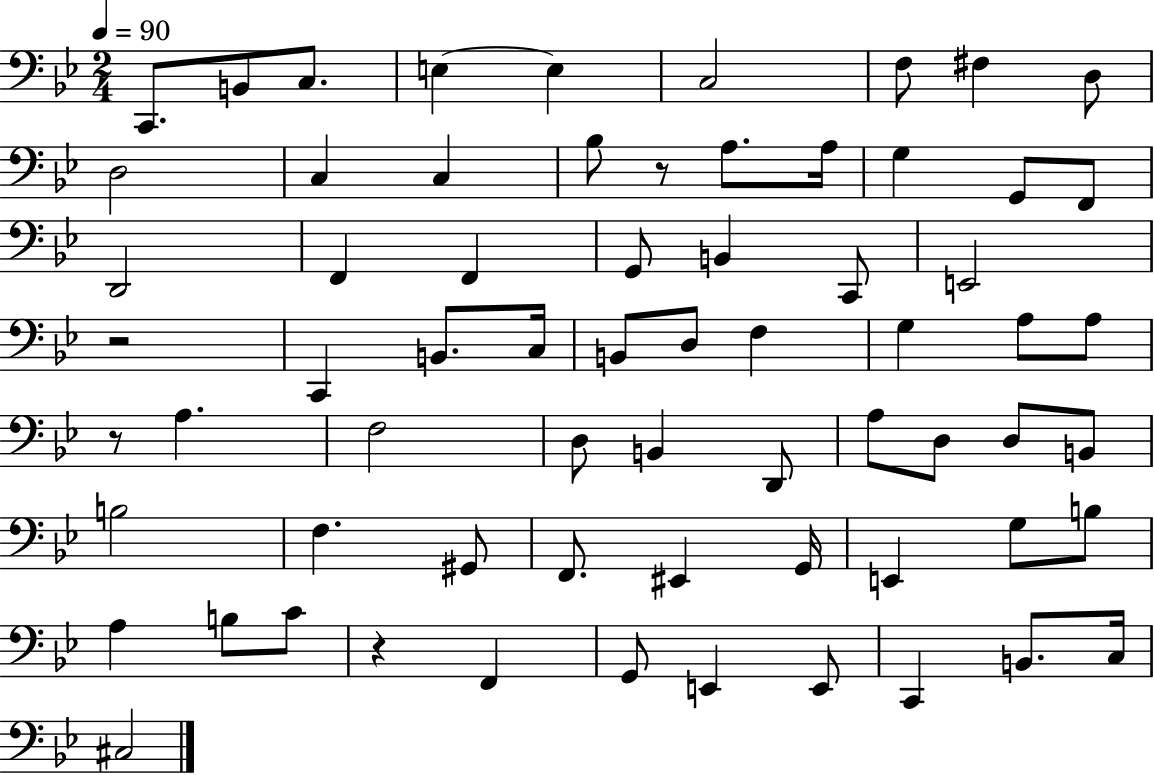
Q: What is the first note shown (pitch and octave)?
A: C2